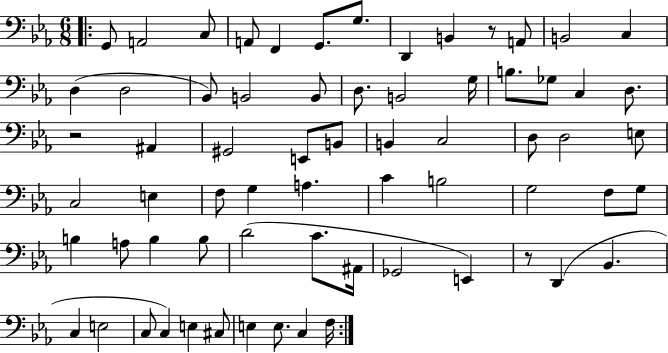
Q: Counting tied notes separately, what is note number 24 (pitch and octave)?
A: D3